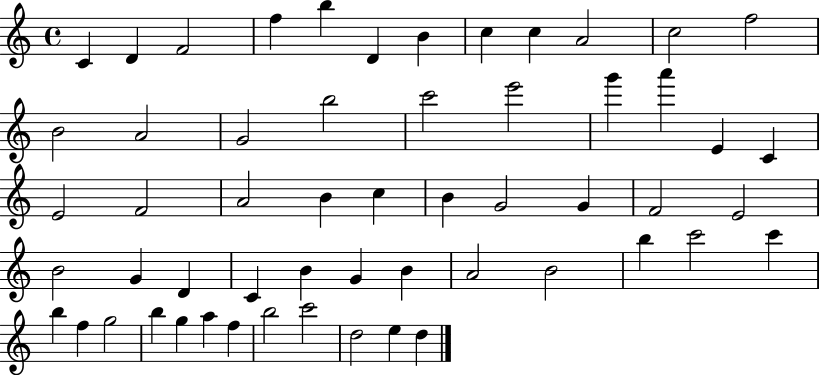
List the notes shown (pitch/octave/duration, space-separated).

C4/q D4/q F4/h F5/q B5/q D4/q B4/q C5/q C5/q A4/h C5/h F5/h B4/h A4/h G4/h B5/h C6/h E6/h G6/q A6/q E4/q C4/q E4/h F4/h A4/h B4/q C5/q B4/q G4/h G4/q F4/h E4/h B4/h G4/q D4/q C4/q B4/q G4/q B4/q A4/h B4/h B5/q C6/h C6/q B5/q F5/q G5/h B5/q G5/q A5/q F5/q B5/h C6/h D5/h E5/q D5/q